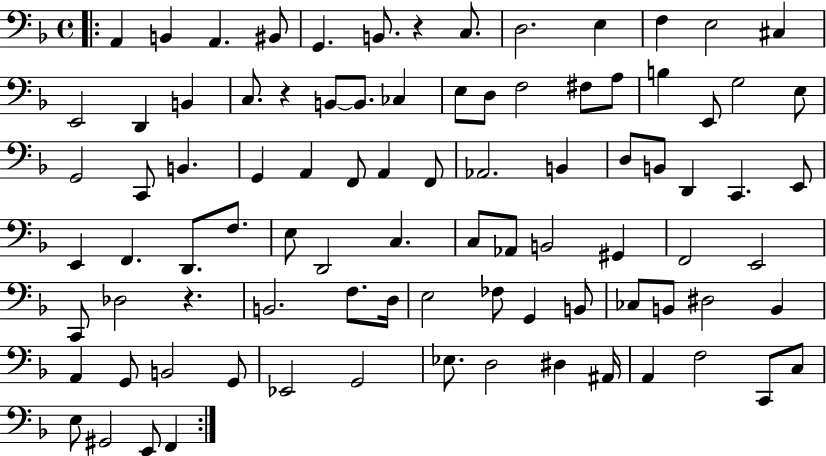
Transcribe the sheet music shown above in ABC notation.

X:1
T:
M:C
L:1/8
K:F clef=bass
|: A,,2 =B,,2 A,,3 ^B,, | G,,3 =B,,3/2 z2 C,3/2 | D,6 E,2 | F,2 E,4 ^C,2 |
E,,4 D,,2 =B,,2 | C,3/2 z2 =B,,- =B,,3/2 _C,2 | E, D, F,4 ^F, A, | =B,2 E,, G,4 E, |
G,,4 C,, =B,,3 | G,,2 A,,2 F,, A,,2 F,, | _A,,6 =B,,2 | D, =B,, D,,2 C,,3 E,, |
E,,2 F,,3 D,,3/2 F,3/2 | E, D,,4 C,3 | C, _A,, =B,,4 ^G,,2 | F,,4 E,,4 |
C,, _D,4 z3 | =B,,6 F,3/2 D,/2 | E,4 _F, G,,2 =B,, | _C, =B,, ^D,4 =B,,2 |
A,,2 G,, =B,,4 G,, | _E,,4 G,,4 | _E,3/2 D,4 ^D,2 ^A,,/2 | A,,2 F,4 C,, C, |
E, ^G,,4 E,, F,,2 :|